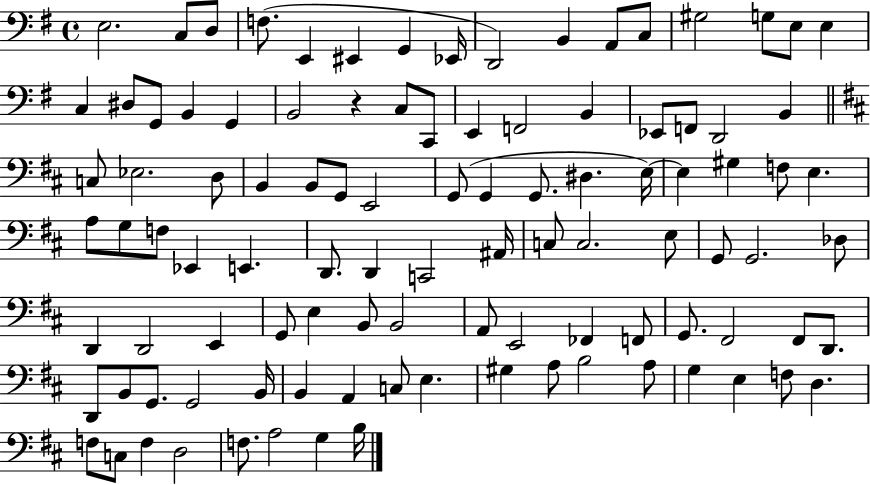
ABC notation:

X:1
T:
M:C
L:1/8
K:G clef=bass
E,6 C, D, | (=F,3/2 E,,2 ^E,,2 G,,2 _E,,/2 | D,,4) B,,2 A,, C, | ^G,4 =G, E, E,2 |
C,2 ^D, G,, B,,2 G,,2 | B,,4 z2 C, C,, | E,,2 =F,,4 B,,2 | _E,, =F,, D,,4 B,,2 ||
K:Bm clef=bass
=C, _E,6 D, | B,,2 B,, G,, E,,4 | (G,, G,,2 G,,3/2 ^D,3 E,/2-) | E,2 ^G,2 =F, E,3 |
A, G, =F, _E,,2 =E,,3 | D,,3/2 D,,2 =C,,4 ^A,,/2 | =C, =C,6 E, | G,, G,,6 _D, |
D,,2 D,,4 E,,2 | G,, E,2 B,, B,,4 | A,, E,,4 _F,,2 =F,, | G,,3/2 F,,4 F,, D,,3/2 |
D,, B,, G,,3/2 G,,4 B,,/2 | B,,2 A,,2 =C, E,3 | ^G,2 A, B,4 A, | G,2 E,2 =F, D,3 |
=F, =C, =F,2 D,4 | =F,3/2 A,4 G,2 B,/2 |]